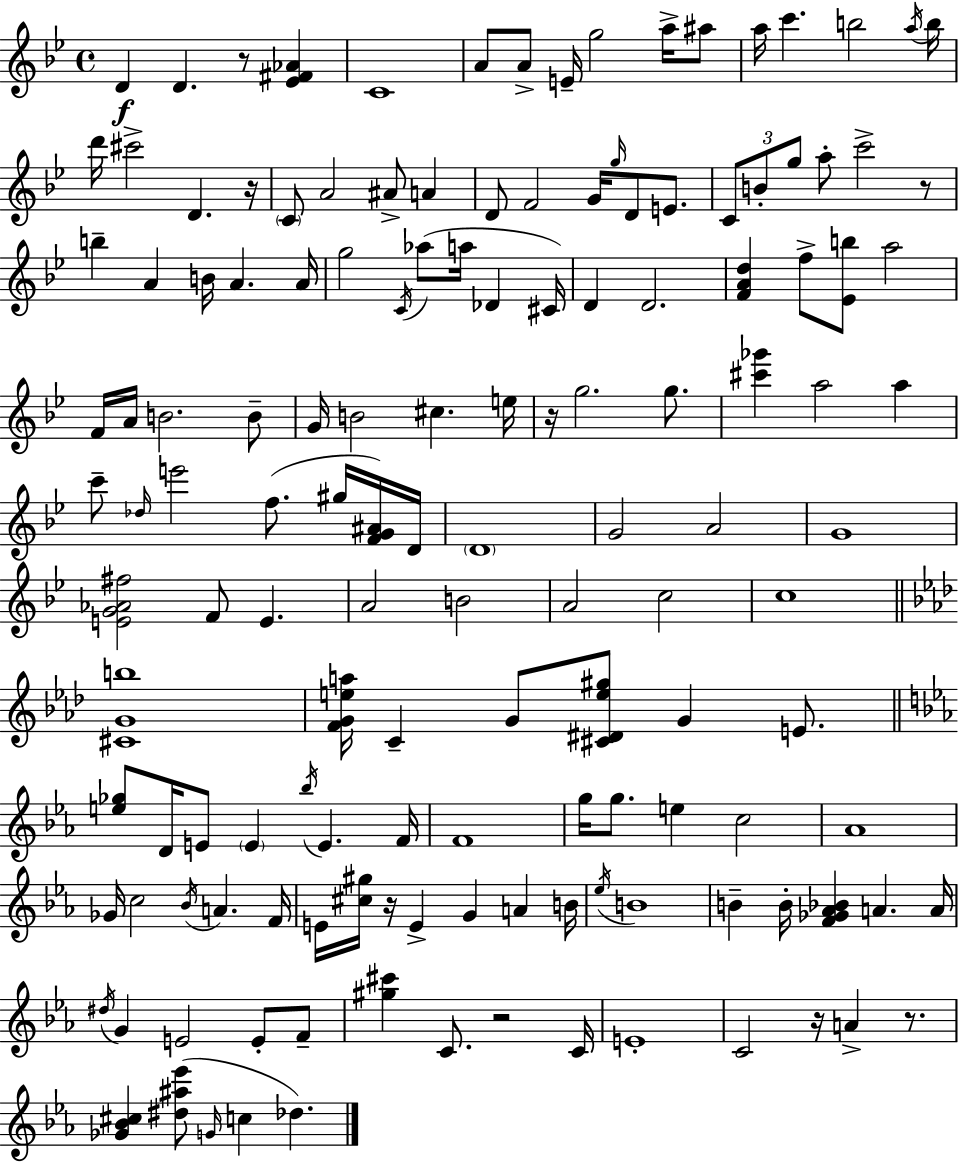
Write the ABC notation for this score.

X:1
T:
M:C
L:1/8
K:Gm
!f!D2 D3 z [E^F_A]2 | C8 | A !accent!A !tenuto!=E/2 g4 !accent!a/2 ^a | a/2 c'3 =b4 {/a/2} =b/2 |
d'/2 !accent!^c'4 D3 z/2 | C A4 !accent!^A =A2 | D F4 G/2 {g/2} D =E3/2 | (3C .=B g .a !accent!c'4 z |
!tenuto!=b2 A2 =B/2 A3 A/2 | g4 {/C/2} (_a =a/2 _D2 ^C/2) | D2 D6 | [FAd]2 !accent!f [E=b] a4 |
F/2 A/2 =B6 !tenuto!=B | G/2 =B4 ^c3 =e/2 | z/2 g6 g3/2 | [^c'_g']2 a4 a2 |
!tenuto!c' {_d/2} =e'4 (f3/2 ^g/2 [F=G^A]/2) =D/2 | D8 | G4 A4 | G8 |
[=EG_A^f]4 =F =E3 | A4 =B4 | A4 c4 | c8 ||
K:Ab
[^CG=b]8 | [FG=e=a]/2 !tenuto!C2 G [^C^D=e^g] =G2 =E3/2 ||
K:Eb
[=e_g] D/2 =E =E2 {/b/2} =E3 F/2 | F8 | g/2 g3/2 =e2 c4 | A8 |
_G/2 c4 {/B/2} =A3 F/2 | =E/2 [^c^g]/2 z/2 !accent!=E2 =G2 =A2 =B/2 | {/e/2} =B8 | !tenuto!=B2 .=B/2 [F_GA_B]2 =A3 =A/2 |
{/^d/2} G2 =E4 .=E !tenuto!F | [^g^c']2 =C3/2 z4 =C/2 | .=E8 | C4 z/2 !accent!=A2 z3/2 |
[_GB^c]2 ([^d^ae'] {=G/2} =c2 _d3) |]